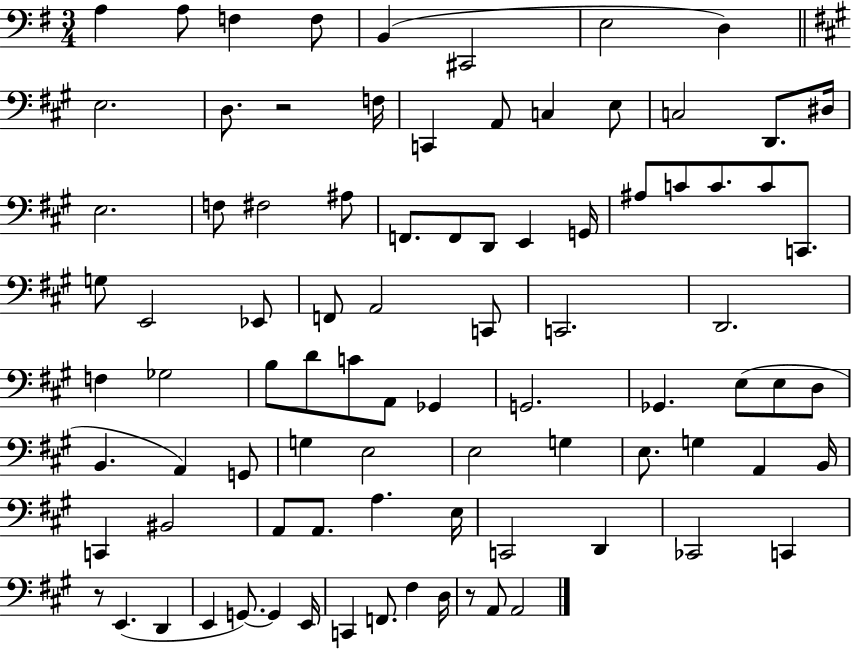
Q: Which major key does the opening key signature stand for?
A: G major